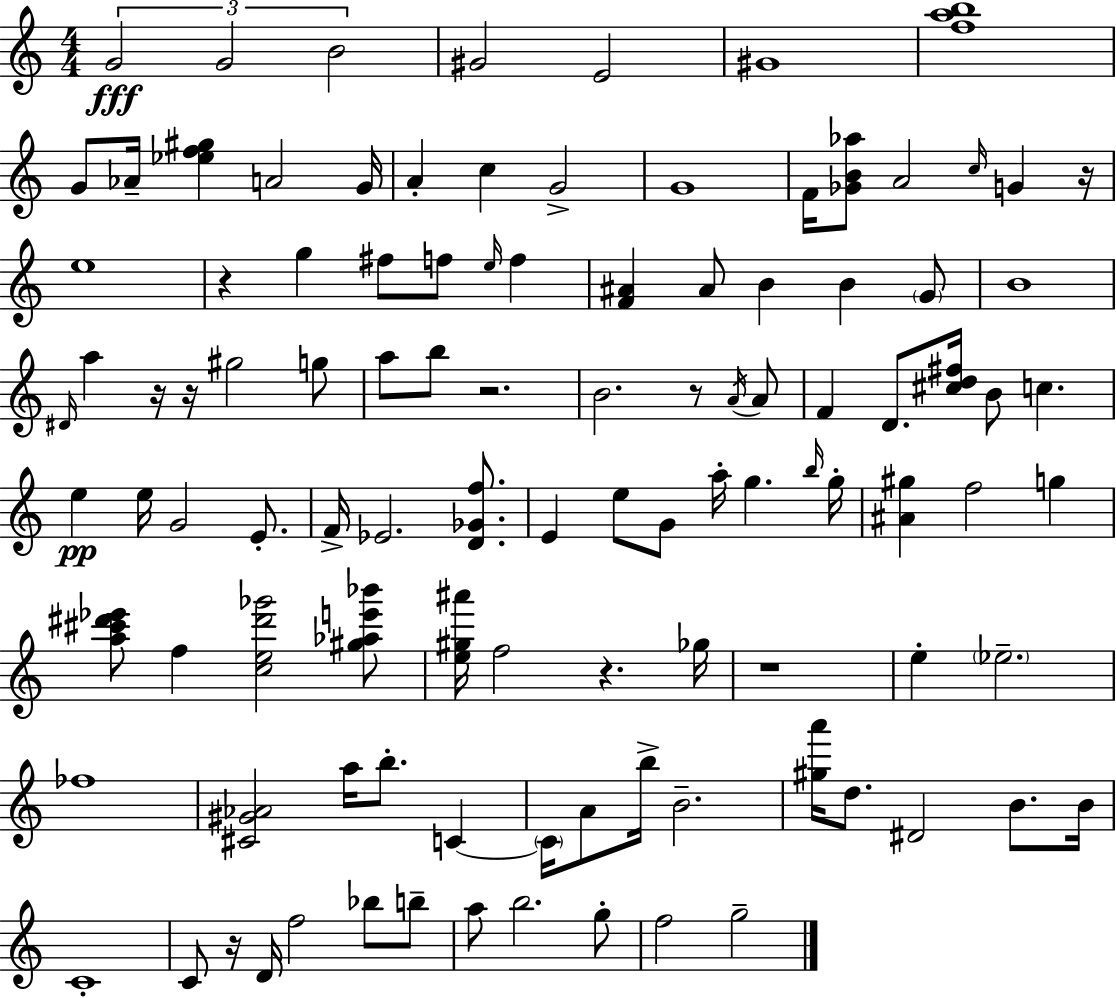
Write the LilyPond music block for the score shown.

{
  \clef treble
  \numericTimeSignature
  \time 4/4
  \key c \major
  \tuplet 3/2 { g'2\fff g'2 b'2 } | gis'2 e'2 | gis'1 | <f'' a'' b''>1 | \break g'8 aes'16-- <ees'' f'' gis''>4 a'2 g'16 | a'4-. c''4 g'2-> | g'1 | f'16 <ges' b' aes''>8 a'2 \grace { c''16 } g'4 r16 | \break e''1 | r4 g''4 fis''8 f''8 \grace { e''16 } f''4 | <f' ais'>4 ais'8 b'4 b'4 \parenthesize g'8 | b'1 | \break \grace { dis'16 } a''4 r16 r16 gis''2 g''8 | a''8 b''8 r2. | b'2. r8 \acciaccatura { a'16 } a'8 | f'4 d'8. <cis'' d'' fis''>16 b'8 c''4. | \break e''4\pp e''16 g'2 e'8.-. | f'16-> ees'2. <d' ges' f''>8. | e'4 e''8 g'8 a''16-. g''4. \grace { b''16 } g''16-. | <ais' gis''>4 f''2 g''4 | \break <a'' cis''' dis''' ees'''>8 f''4 <c'' e'' dis''' ges'''>2 <gis'' aes'' e''' bes'''>8 | <e'' gis'' ais'''>16 f''2 r4. ges''16 | r1 | e''4-. \parenthesize ees''2.-- | \break fes''1 | <cis' gis' aes'>2 a''16 b''8.-. c'4~ | \parenthesize c'16 a'8 b''16-> b'2.-- | <gis'' a'''>16 d''8. dis'2 b'8. b'16 | \break c'1-. | c'8 r16 d'16 f''2 bes''8 b''8-- | a''8 b''2. g''8-. | f''2 g''2-- | \break \bar "|."
}